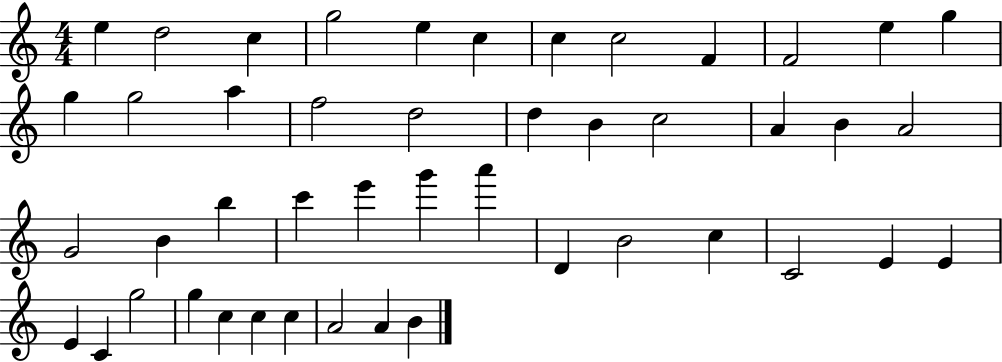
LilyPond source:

{
  \clef treble
  \numericTimeSignature
  \time 4/4
  \key c \major
  e''4 d''2 c''4 | g''2 e''4 c''4 | c''4 c''2 f'4 | f'2 e''4 g''4 | \break g''4 g''2 a''4 | f''2 d''2 | d''4 b'4 c''2 | a'4 b'4 a'2 | \break g'2 b'4 b''4 | c'''4 e'''4 g'''4 a'''4 | d'4 b'2 c''4 | c'2 e'4 e'4 | \break e'4 c'4 g''2 | g''4 c''4 c''4 c''4 | a'2 a'4 b'4 | \bar "|."
}